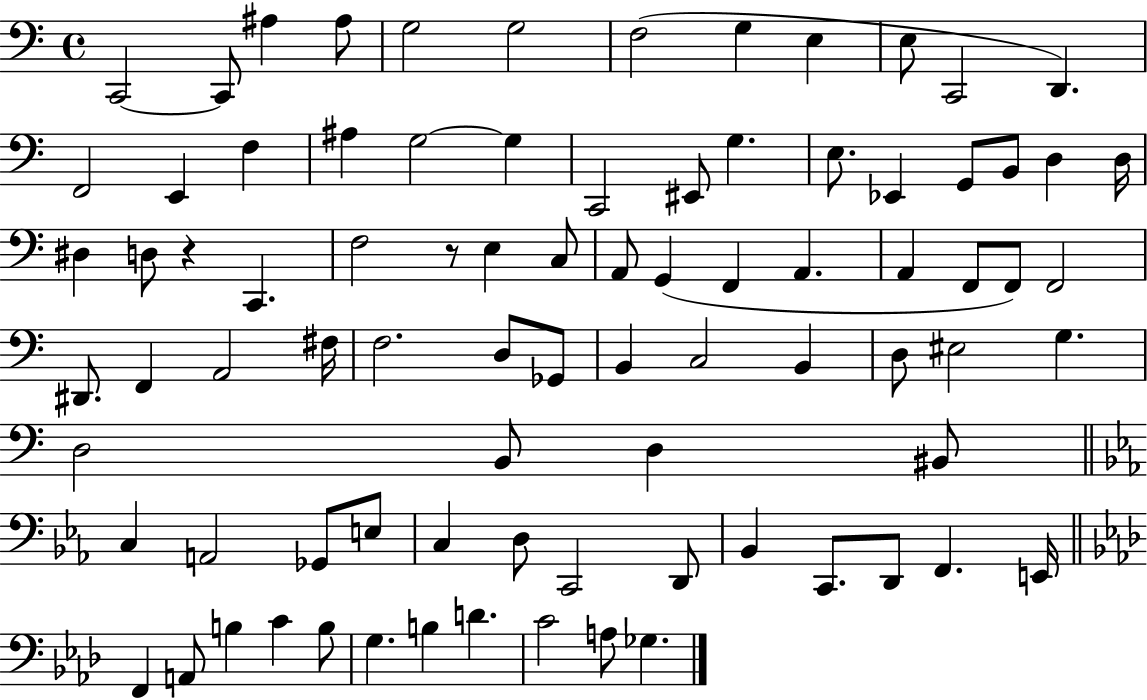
C2/h C2/e A#3/q A#3/e G3/h G3/h F3/h G3/q E3/q E3/e C2/h D2/q. F2/h E2/q F3/q A#3/q G3/h G3/q C2/h E#2/e G3/q. E3/e. Eb2/q G2/e B2/e D3/q D3/s D#3/q D3/e R/q C2/q. F3/h R/e E3/q C3/e A2/e G2/q F2/q A2/q. A2/q F2/e F2/e F2/h D#2/e. F2/q A2/h F#3/s F3/h. D3/e Gb2/e B2/q C3/h B2/q D3/e E#3/h G3/q. D3/h B2/e D3/q B#2/e C3/q A2/h Gb2/e E3/e C3/q D3/e C2/h D2/e Bb2/q C2/e. D2/e F2/q. E2/s F2/q A2/e B3/q C4/q B3/e G3/q. B3/q D4/q. C4/h A3/e Gb3/q.